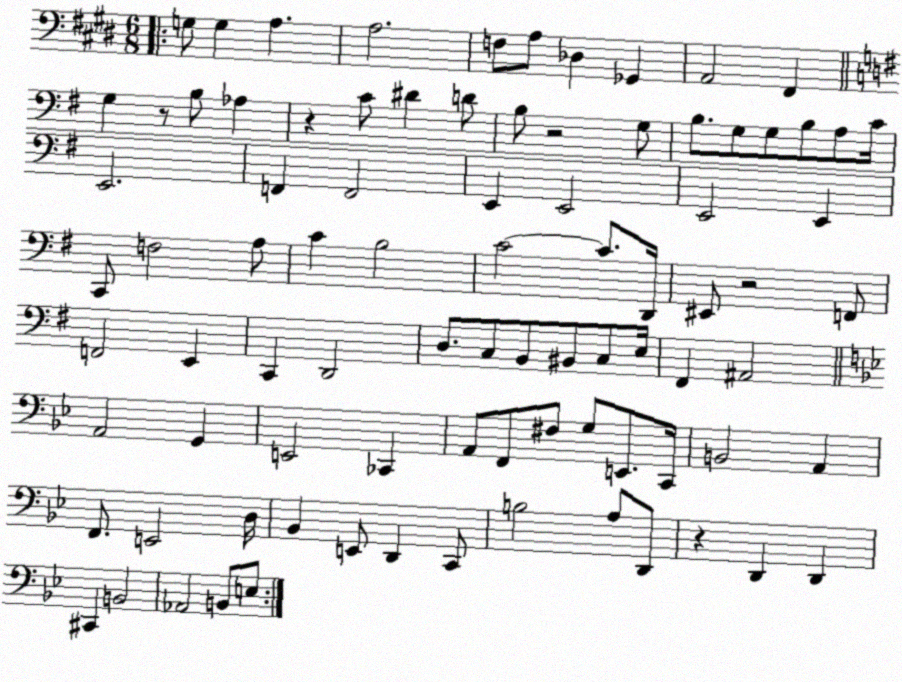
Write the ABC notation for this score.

X:1
T:
M:6/8
L:1/8
K:E clef=bass
|: =G, =G,2 A,3 | A,6 | =F, A, _D,2 _G,,2 | A,,4 F,,2 ||
K:G clef=bass
G,2 z B, _A,2 | z2 C ^D2 =D | B, z4 G, | B,3/2 G, G, B, A, C/2 |
E,,6 | =F,,2 =F,,4 | E,,2 E,,4 | E,,4 E,,2 |
C,, =F,4 A, | C2 B,4 | C4- C3/2 D,,/2 | ^E,, z4 =F,, |
=F,,4 E,,2 | C,,2 D,,4 | D,3/2 C, B,, ^B,, C, E,/2 | F,,2 ^A,,4 ||
K:Bb clef=bass
A,,4 G,,2 | =E,,4 _C,,2 | A,, F,, ^F, G, =E,,3/2 C,,/2 | =B,,4 A,,2 |
F,,3/2 =E,,4 D,/2 | B,,2 =E,, D,,2 C,, | =B,4 A, D,, | z2 D,,2 D,,2 |
^C,,2 =B,,4 | _A,,4 =B,, =E, :|